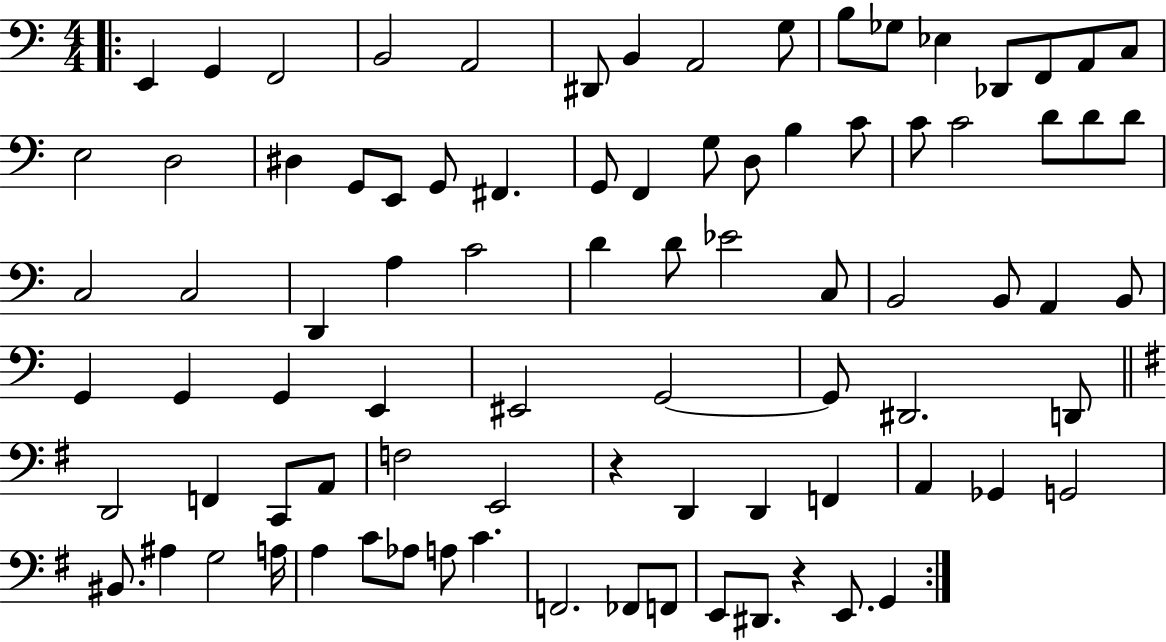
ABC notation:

X:1
T:
M:4/4
L:1/8
K:C clef=bass
|: E,,2 G,,2 F,,4 | B,,4 A,,4 | ^D,, B,,2 A,,4 G, | B, _G, _E,2 _D,, F,, A,, C, |
E,4 D,4 | ^D,2 G,, E,, G,, ^F,,3 | G,, F,,2 G, D, B,2 C | C C4 D D D |
C,4 C,4 | D,,2 A,2 C4 | D2 D _E4 C, | B,,4 B,, A,,2 B,, |
G,,2 G,,2 G,,2 E,,2 | ^E,,4 G,,4- | G,, ^D,,6 =D,, ||
K:G clef=bass
D,,4 =F,,2 C,, A,, | =F,4 E,,4 | z2 D,,2 D,,2 =F,,2 | A,,2 _G,,2 =G,,4 |
^B,,3/2 ^A,2 G,4 =A,/2 | A,2 C _A, =A, C3 | =F,,6 _F,, =F,, | E,, ^D,,3/2 z2 E,,3/2 G,,2 :|